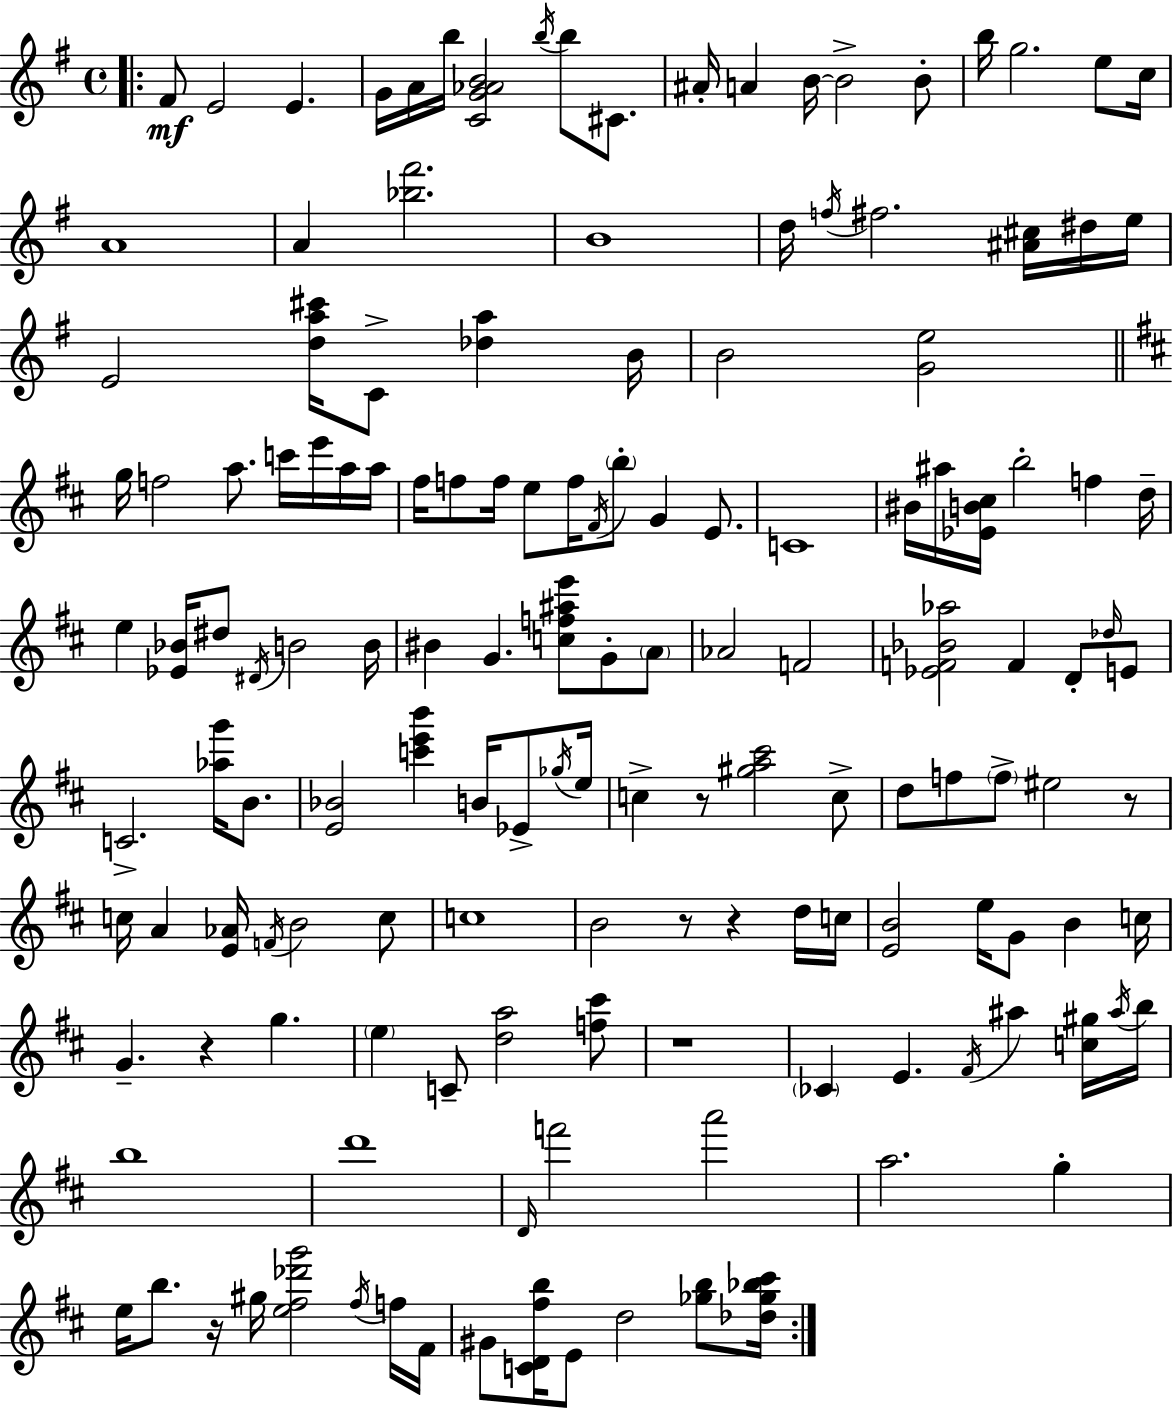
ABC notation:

X:1
T:
M:C
L:1/8
K:G
|: !mf!F E4 E3 | G/2 A/2 b/2 [CG_AB]4 {/b/2} b ^C3/2 | .^A/2 =A2 B/2- !accent!B4 .B | b/2 g6 e c/2 |
A8 | A2 [_bf']6 | B8 | d/2 {/=f/2} ^f6 [^A^c]/2 ^d/2 e/2 |
E4 [da^c']/2 !accent!=C [_da]2 B/2 | B4 [Ge]4 ||
K:D
g/2 =f4 a3/2 =c'/2 e'/2 a/2 a/2 | f/2 =f =f/2 e =f/2 {/^F/2} .b G2 E3/2 | =C8 | ^B/2 ^a/2 [_E=Bc]/2 .=b4 =f2 !tenuto!d/2 |
e2 [_E_B]/2 ^d {/^D/2} =B4 =B/2 | ^B2 G3 [=c=f^ae'] .G =A | _A4 =F4 | [_E=F_B_a]4 =F2 .D {_d/2} =E |
!accent!=C6 [_ag']/2 B3/2 | [E_B]4 [=c'e'=b']2 =B/2 !accent!_E {/_g/2} =e/2 | !accent!=c2 z [^ga^c']4 !accent!=c | d =f !accent!=f ^e4 z |
=c/2 A2 [E_A]/2 {/=F/2} B4 =c | =c8 | B4 z z2 d/2 =c/2 | [EB]4 e/2 G B2 =c/2 |
!tenuto!G3 z2 g3 | e2 !tenuto!=C [da]4 [=f^c'] | z8 | _C2 E3 {/F/2} ^a2 [=c^g]/2 {/^a/2} b/2 |
b8 | d'8 | {D/2} =f'4 a'4 | a6 .g2 |
e/2 b3/2 z/2 ^g/2 [ef_d'=g']4 {/f/2} =f/2 ^F/2 | ^G [=CDfb]/2 E d4 [_gb] [_d_g_b^c']/2 :|